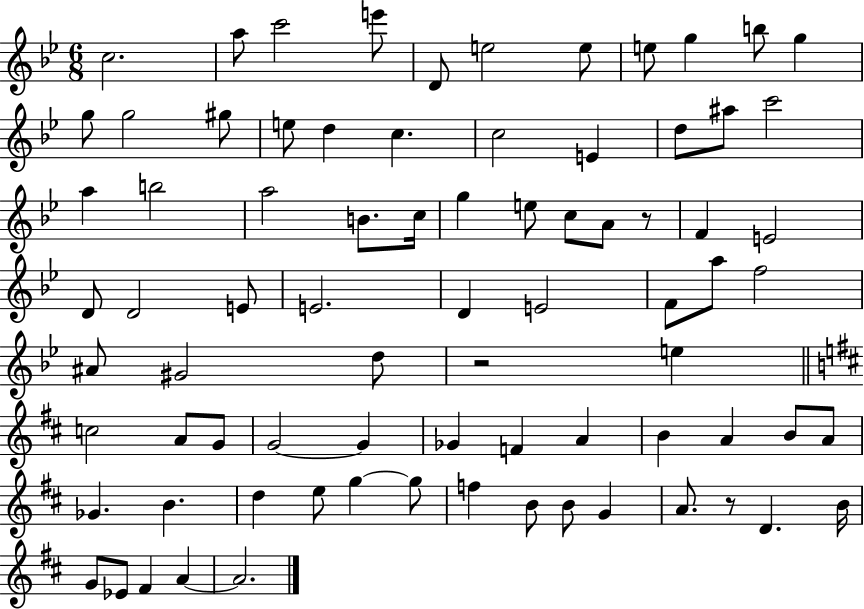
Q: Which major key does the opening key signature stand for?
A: Bb major